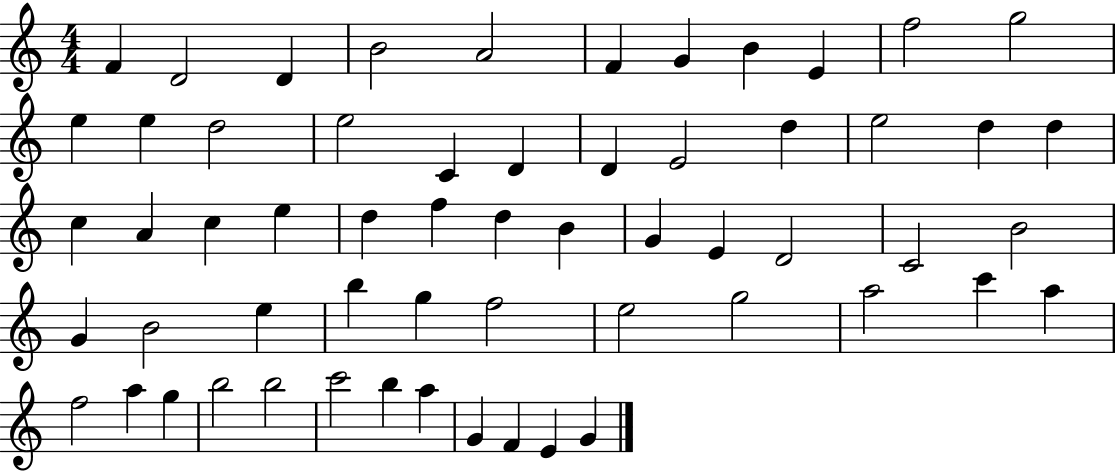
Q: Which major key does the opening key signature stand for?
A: C major